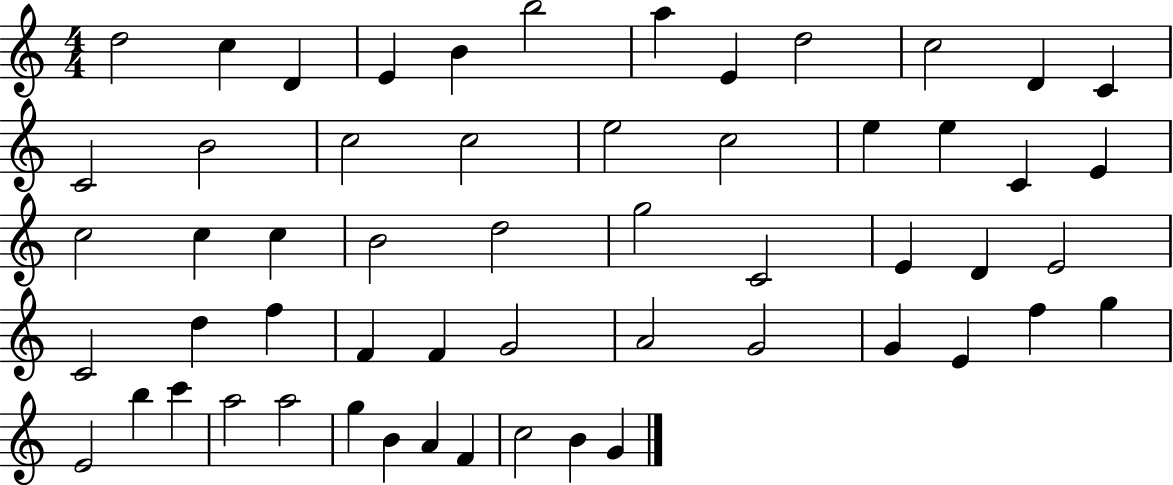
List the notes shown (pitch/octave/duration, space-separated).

D5/h C5/q D4/q E4/q B4/q B5/h A5/q E4/q D5/h C5/h D4/q C4/q C4/h B4/h C5/h C5/h E5/h C5/h E5/q E5/q C4/q E4/q C5/h C5/q C5/q B4/h D5/h G5/h C4/h E4/q D4/q E4/h C4/h D5/q F5/q F4/q F4/q G4/h A4/h G4/h G4/q E4/q F5/q G5/q E4/h B5/q C6/q A5/h A5/h G5/q B4/q A4/q F4/q C5/h B4/q G4/q